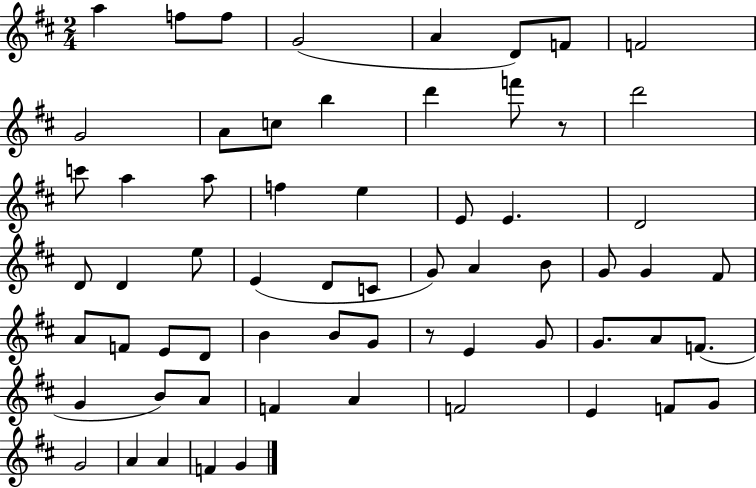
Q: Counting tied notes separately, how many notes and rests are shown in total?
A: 63